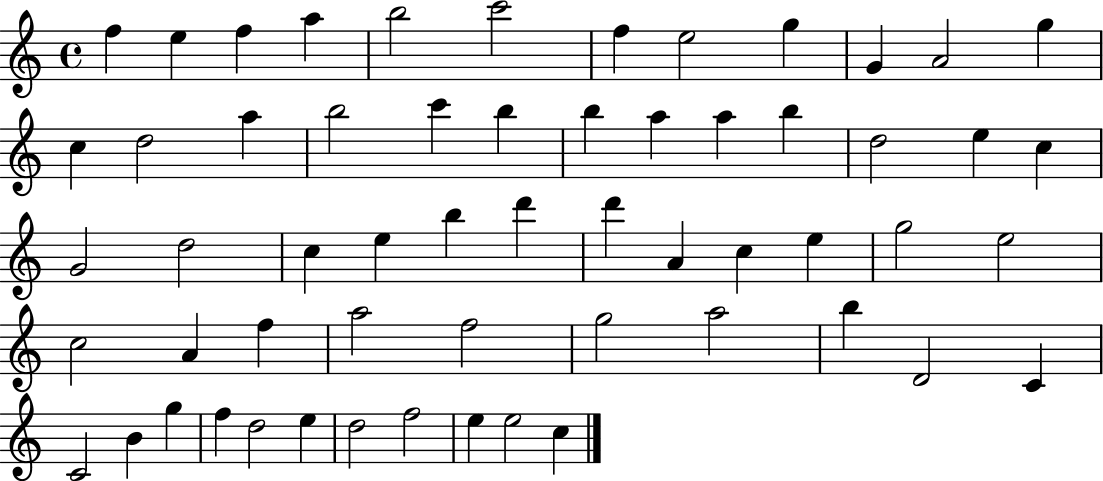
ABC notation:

X:1
T:
M:C
L:1/8
K:C
f2 e2 f2 a2 | b4 c'4 | f2 e4 g2 | G2 A4 g2 |
c2 d4 a2 | b4 c'2 b2 | b2 a2 a2 b2 | d4 e2 c2 |
G4 d4 | c2 e2 b2 d'2 | d'2 A2 c2 e2 | g4 e4 |
c4 A2 f2 | a4 f4 | g4 a4 | b2 D4 C2 |
C4 B2 g2 | f2 d4 e2 | d4 f4 | e2 e4 c2 |]